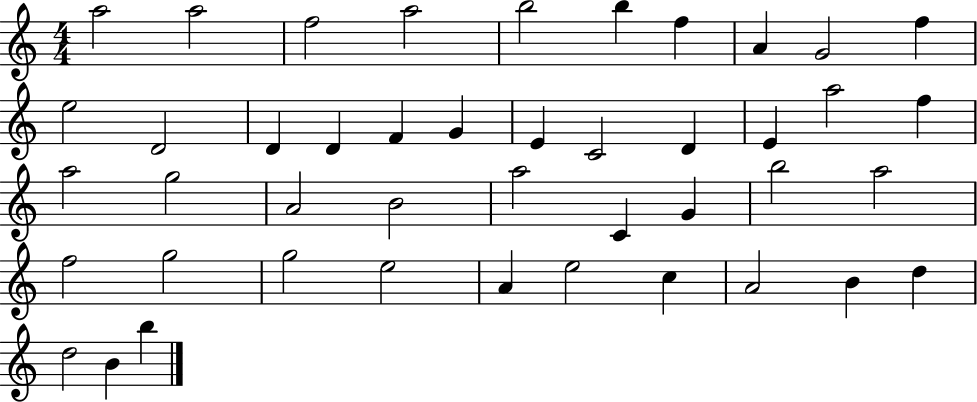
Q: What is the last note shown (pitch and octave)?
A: B5